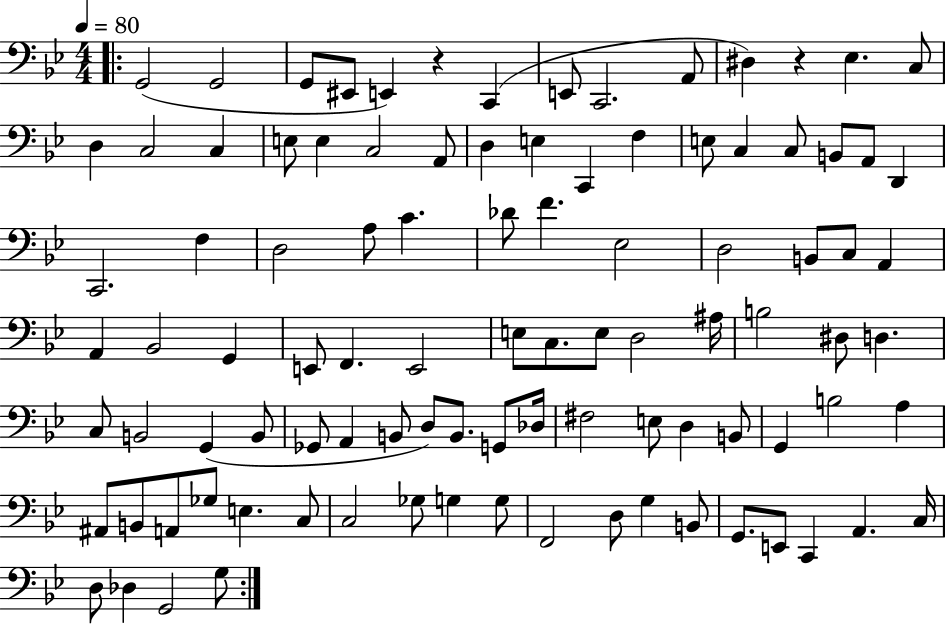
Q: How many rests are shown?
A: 2